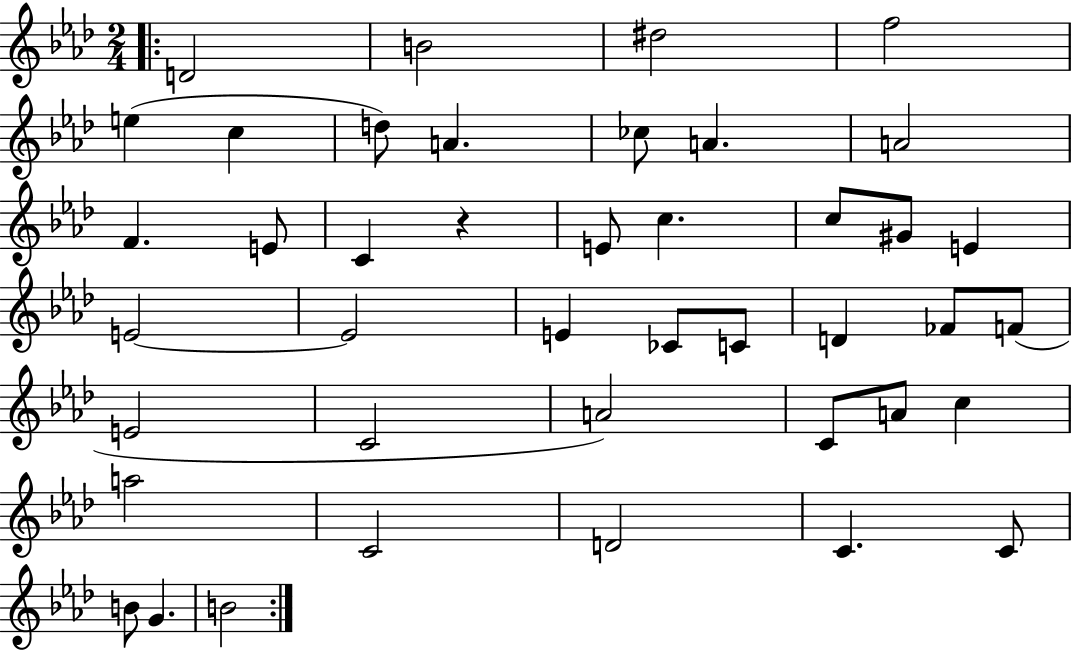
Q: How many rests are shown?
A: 1